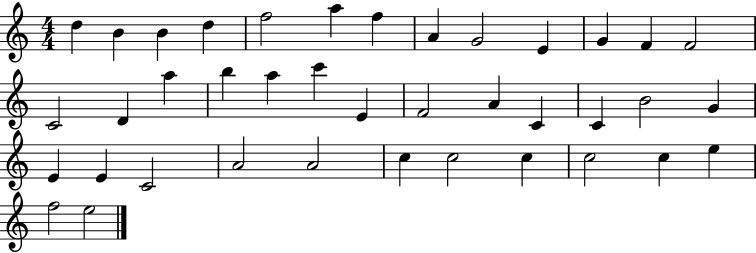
{
  \clef treble
  \numericTimeSignature
  \time 4/4
  \key c \major
  d''4 b'4 b'4 d''4 | f''2 a''4 f''4 | a'4 g'2 e'4 | g'4 f'4 f'2 | \break c'2 d'4 a''4 | b''4 a''4 c'''4 e'4 | f'2 a'4 c'4 | c'4 b'2 g'4 | \break e'4 e'4 c'2 | a'2 a'2 | c''4 c''2 c''4 | c''2 c''4 e''4 | \break f''2 e''2 | \bar "|."
}